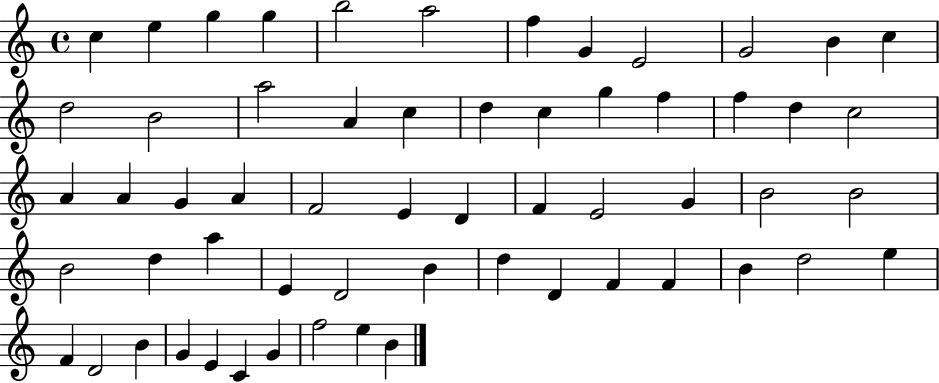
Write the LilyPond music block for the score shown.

{
  \clef treble
  \time 4/4
  \defaultTimeSignature
  \key c \major
  c''4 e''4 g''4 g''4 | b''2 a''2 | f''4 g'4 e'2 | g'2 b'4 c''4 | \break d''2 b'2 | a''2 a'4 c''4 | d''4 c''4 g''4 f''4 | f''4 d''4 c''2 | \break a'4 a'4 g'4 a'4 | f'2 e'4 d'4 | f'4 e'2 g'4 | b'2 b'2 | \break b'2 d''4 a''4 | e'4 d'2 b'4 | d''4 d'4 f'4 f'4 | b'4 d''2 e''4 | \break f'4 d'2 b'4 | g'4 e'4 c'4 g'4 | f''2 e''4 b'4 | \bar "|."
}